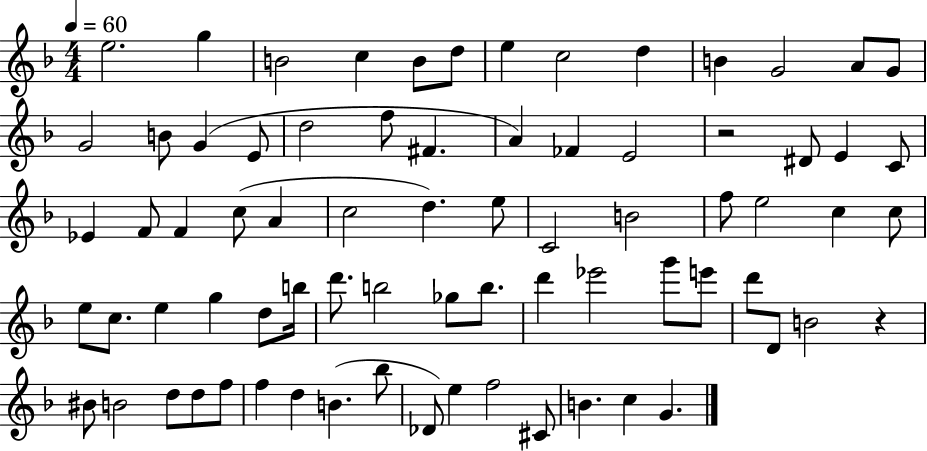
{
  \clef treble
  \numericTimeSignature
  \time 4/4
  \key f \major
  \tempo 4 = 60
  e''2. g''4 | b'2 c''4 b'8 d''8 | e''4 c''2 d''4 | b'4 g'2 a'8 g'8 | \break g'2 b'8 g'4( e'8 | d''2 f''8 fis'4. | a'4) fes'4 e'2 | r2 dis'8 e'4 c'8 | \break ees'4 f'8 f'4 c''8( a'4 | c''2 d''4.) e''8 | c'2 b'2 | f''8 e''2 c''4 c''8 | \break e''8 c''8. e''4 g''4 d''8 b''16 | d'''8. b''2 ges''8 b''8. | d'''4 ees'''2 g'''8 e'''8 | d'''8 d'8 b'2 r4 | \break bis'8 b'2 d''8 d''8 f''8 | f''4 d''4 b'4.( bes''8 | des'8) e''4 f''2 cis'8 | b'4. c''4 g'4. | \break \bar "|."
}